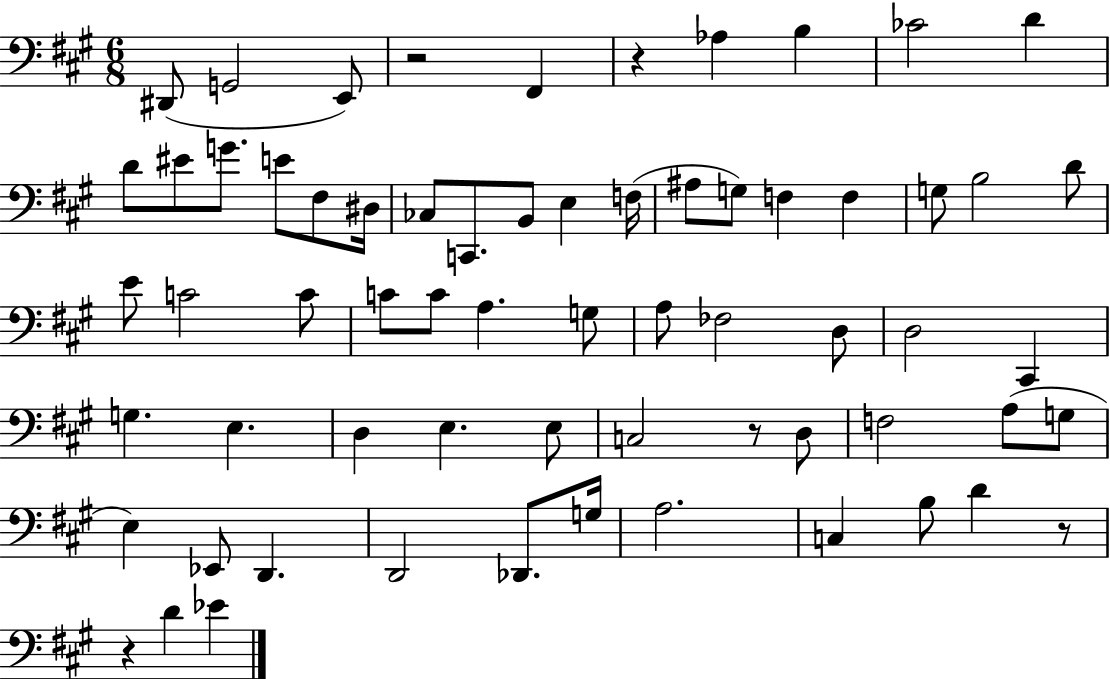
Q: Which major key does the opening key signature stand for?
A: A major